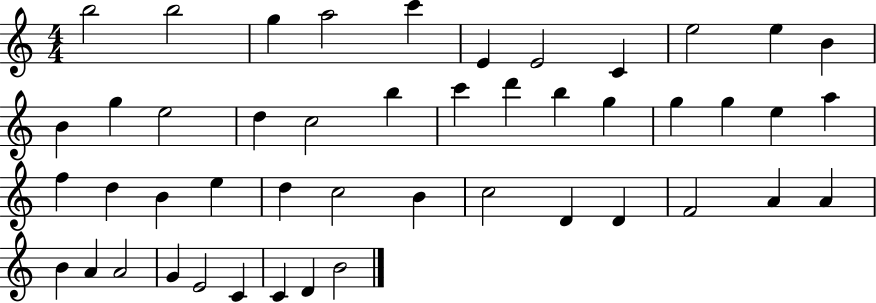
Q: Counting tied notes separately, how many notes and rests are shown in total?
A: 47